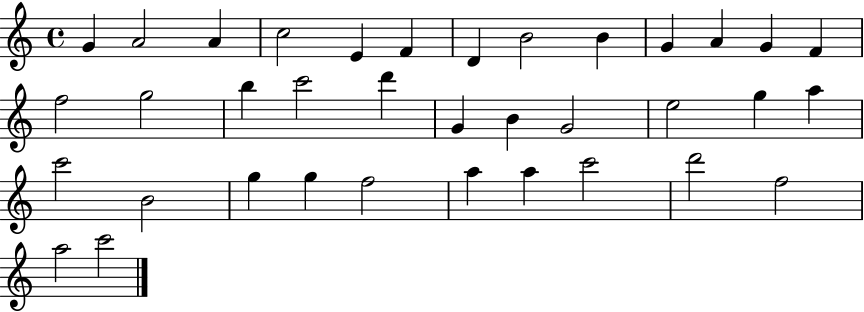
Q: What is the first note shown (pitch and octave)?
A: G4